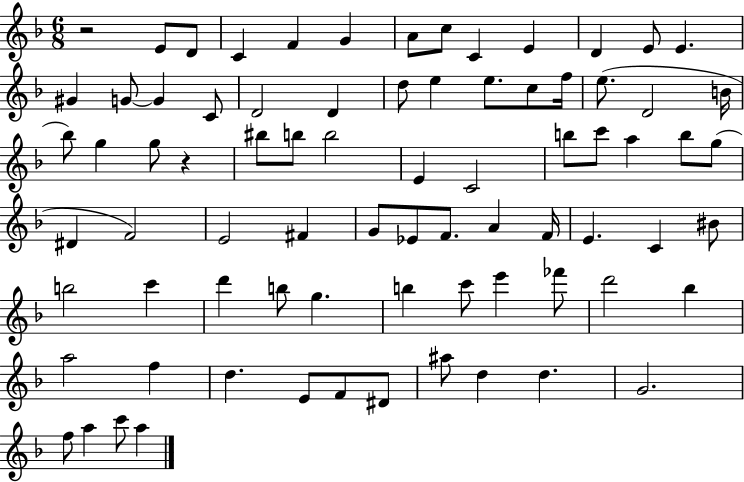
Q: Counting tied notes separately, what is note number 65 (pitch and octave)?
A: D5